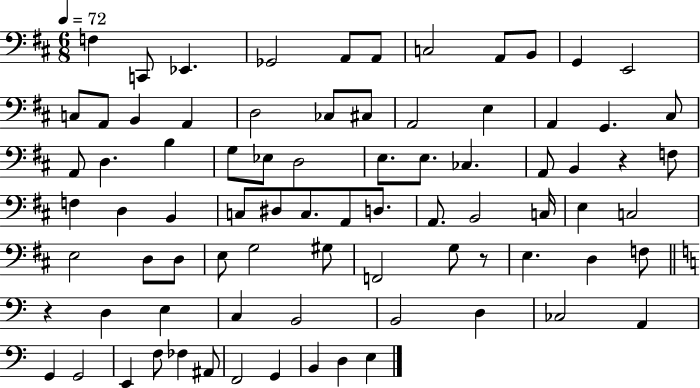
X:1
T:
M:6/8
L:1/8
Q:1/4=72
K:D clef=bass
=F,2 =C,, _E,,3 | _G,,4 A,, A,, | =C,4 A,, B,, | G,,2 E,,4 |
=C, A,, B,,2 A,,2 | D,4 _C, ^C, | A,,4 E,2 | A,,2 G,,3 C, |
A,, D,3 B,2 | G, _E, D,4 | E,3/2 E,3/2 _C,3 | A,, B,,2 z2 =F, |
=F,2 D,2 B,,2 | =C, ^D, =C,3/2 A,, =D,3/2 | A,,3/2 B,,4 =C,/2 | E,2 =C,4 |
E,4 D, D, | E, G,4 ^G, | =F,,4 G, z | E,3 D,2 =F, ||
K:C clef=bass
z2 D,2 E,2 | C,2 B,,4 | B,,4 D,2 | _C,4 A,,2 |
G,,2 G,,4 | E,,2 F, _F,2 ^A,, | F,,4 G,,2 | B,,2 D,2 E,2 |]